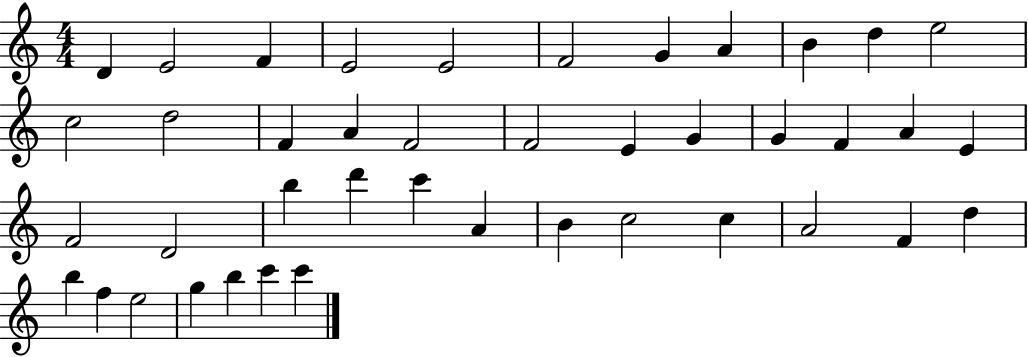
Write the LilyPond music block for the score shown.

{
  \clef treble
  \numericTimeSignature
  \time 4/4
  \key c \major
  d'4 e'2 f'4 | e'2 e'2 | f'2 g'4 a'4 | b'4 d''4 e''2 | \break c''2 d''2 | f'4 a'4 f'2 | f'2 e'4 g'4 | g'4 f'4 a'4 e'4 | \break f'2 d'2 | b''4 d'''4 c'''4 a'4 | b'4 c''2 c''4 | a'2 f'4 d''4 | \break b''4 f''4 e''2 | g''4 b''4 c'''4 c'''4 | \bar "|."
}